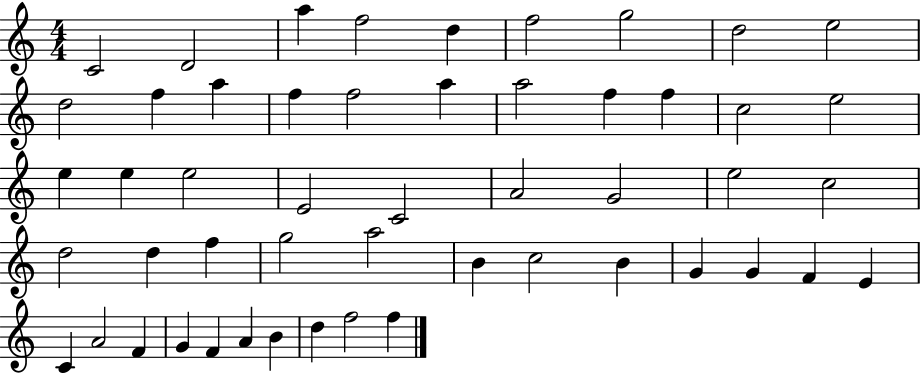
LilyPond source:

{
  \clef treble
  \numericTimeSignature
  \time 4/4
  \key c \major
  c'2 d'2 | a''4 f''2 d''4 | f''2 g''2 | d''2 e''2 | \break d''2 f''4 a''4 | f''4 f''2 a''4 | a''2 f''4 f''4 | c''2 e''2 | \break e''4 e''4 e''2 | e'2 c'2 | a'2 g'2 | e''2 c''2 | \break d''2 d''4 f''4 | g''2 a''2 | b'4 c''2 b'4 | g'4 g'4 f'4 e'4 | \break c'4 a'2 f'4 | g'4 f'4 a'4 b'4 | d''4 f''2 f''4 | \bar "|."
}